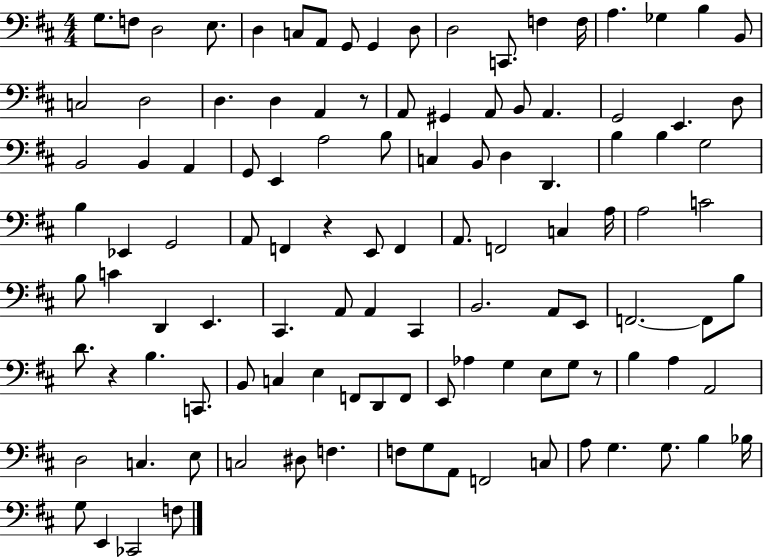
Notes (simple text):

G3/e. F3/e D3/h E3/e. D3/q C3/e A2/e G2/e G2/q D3/e D3/h C2/e. F3/q F3/s A3/q. Gb3/q B3/q B2/e C3/h D3/h D3/q. D3/q A2/q R/e A2/e G#2/q A2/e B2/e A2/q. G2/h E2/q. D3/e B2/h B2/q A2/q G2/e E2/q A3/h B3/e C3/q B2/e D3/q D2/q. B3/q B3/q G3/h B3/q Eb2/q G2/h A2/e F2/q R/q E2/e F2/q A2/e. F2/h C3/q A3/s A3/h C4/h B3/e C4/q D2/q E2/q. C#2/q. A2/e A2/q C#2/q B2/h. A2/e E2/e F2/h. F2/e B3/e D4/e. R/q B3/q. C2/e. B2/e C3/q E3/q F2/e D2/e F2/e E2/e Ab3/q G3/q E3/e G3/e R/e B3/q A3/q A2/h D3/h C3/q. E3/e C3/h D#3/e F3/q. F3/e G3/e A2/e F2/h C3/e A3/e G3/q. G3/e. B3/q Bb3/s G3/e E2/q Cb2/h F3/e